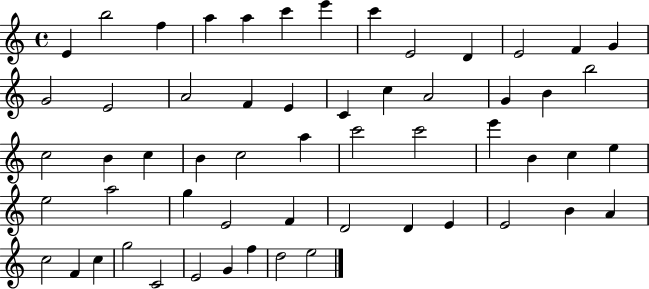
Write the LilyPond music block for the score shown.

{
  \clef treble
  \time 4/4
  \defaultTimeSignature
  \key c \major
  e'4 b''2 f''4 | a''4 a''4 c'''4 e'''4 | c'''4 e'2 d'4 | e'2 f'4 g'4 | \break g'2 e'2 | a'2 f'4 e'4 | c'4 c''4 a'2 | g'4 b'4 b''2 | \break c''2 b'4 c''4 | b'4 c''2 a''4 | c'''2 c'''2 | e'''4 b'4 c''4 e''4 | \break e''2 a''2 | g''4 e'2 f'4 | d'2 d'4 e'4 | e'2 b'4 a'4 | \break c''2 f'4 c''4 | g''2 c'2 | e'2 g'4 f''4 | d''2 e''2 | \break \bar "|."
}